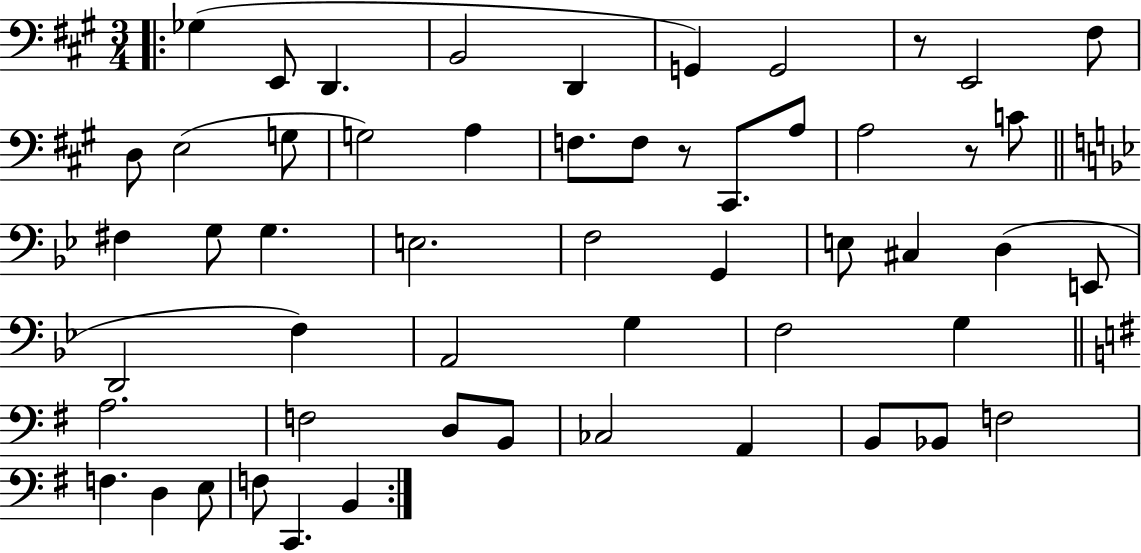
X:1
T:
M:3/4
L:1/8
K:A clef=bass
|: (_G,2 E,, D,,3 | B,,4 D,,2 | =G,,2) =G,,4 | z E,,4 F, |
D, (E,4 =G, | =G,4) A,2 | =F,3/2 =F, z C,,3/2 A, | A,4 z =C ||
K:Gm clef=bass
^F,2 G, G,3 | =E,6 | F,4 G,,2 | =E, ^C,2 (D,2 =E,, |
D,,4 F,2) | A,,4 G,2 | F,4 G,2 ||
K:Em clef=bass
A,6 | =F,4 D, B,, | _C,4 A,,2 | B,, _B,, =F,4 |
=F,3 D,2 E, | =F, C,,3 B,,2 :|